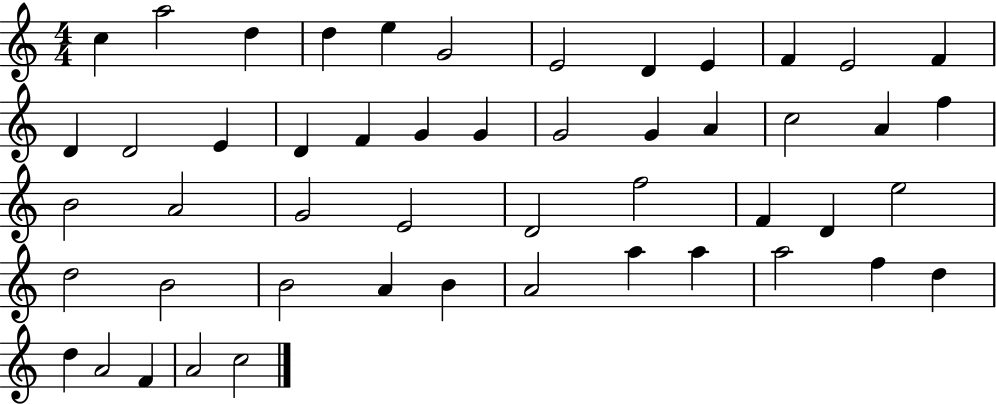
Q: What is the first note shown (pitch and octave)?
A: C5